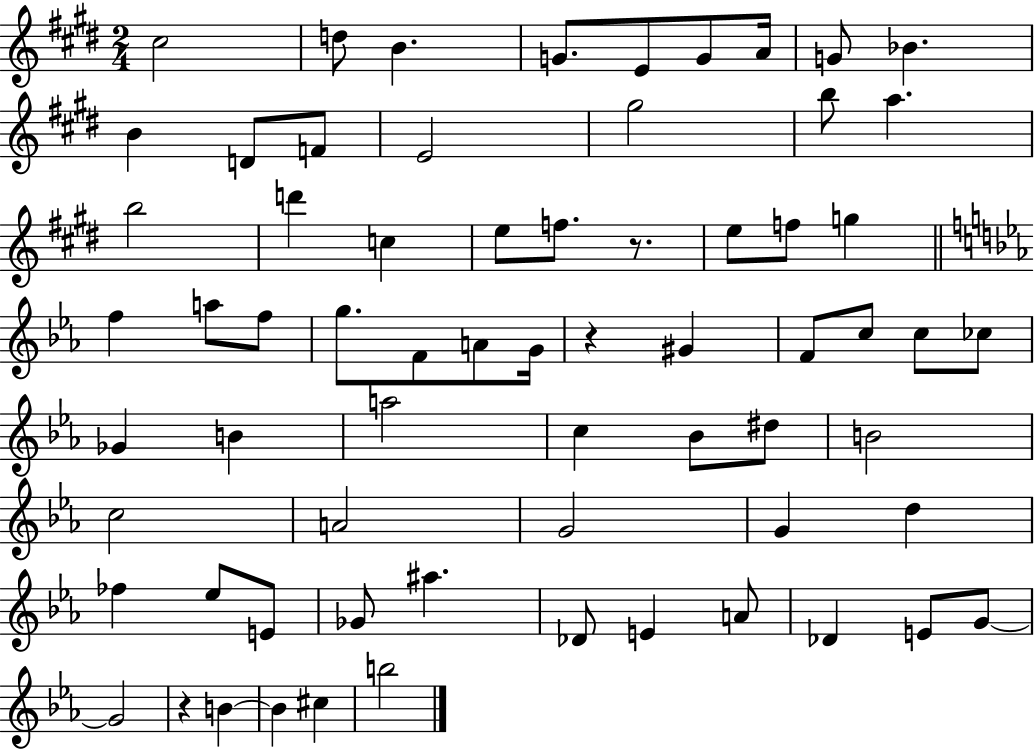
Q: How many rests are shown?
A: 3